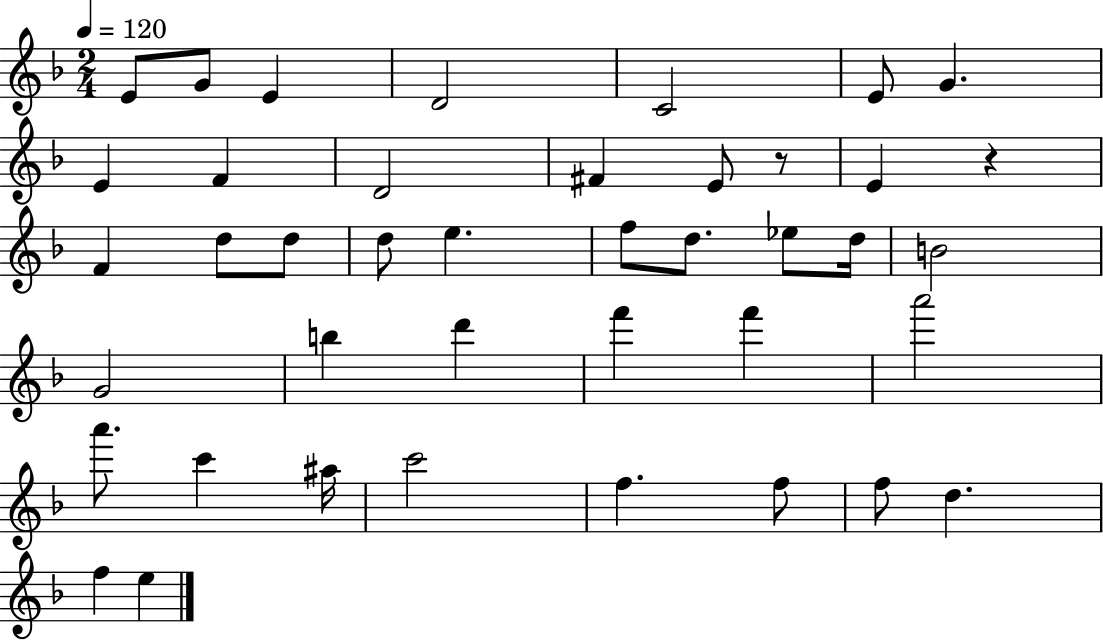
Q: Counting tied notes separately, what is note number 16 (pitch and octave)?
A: D5